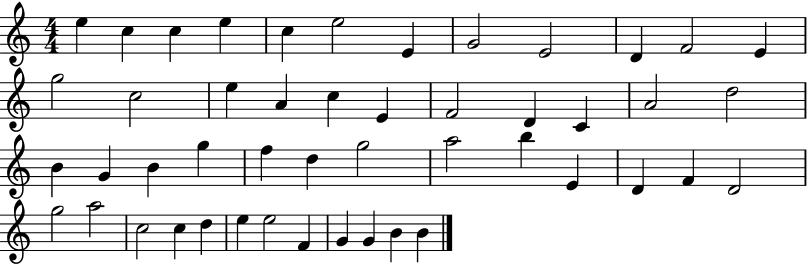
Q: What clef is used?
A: treble